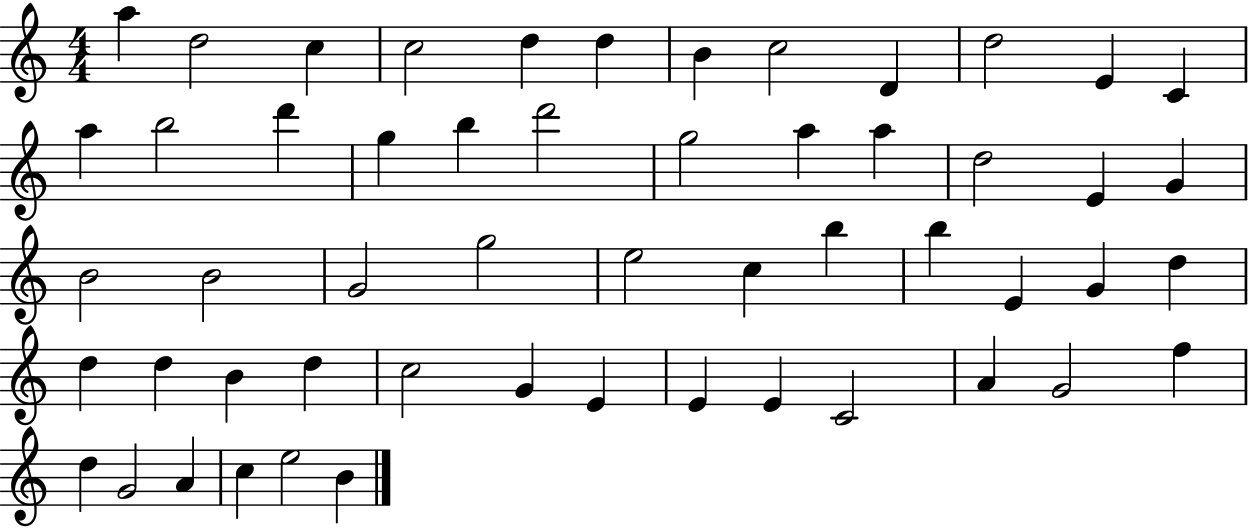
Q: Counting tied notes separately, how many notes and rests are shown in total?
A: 54